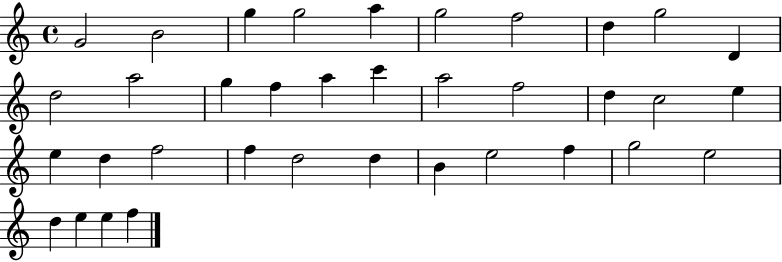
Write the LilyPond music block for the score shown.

{
  \clef treble
  \time 4/4
  \defaultTimeSignature
  \key c \major
  g'2 b'2 | g''4 g''2 a''4 | g''2 f''2 | d''4 g''2 d'4 | \break d''2 a''2 | g''4 f''4 a''4 c'''4 | a''2 f''2 | d''4 c''2 e''4 | \break e''4 d''4 f''2 | f''4 d''2 d''4 | b'4 e''2 f''4 | g''2 e''2 | \break d''4 e''4 e''4 f''4 | \bar "|."
}